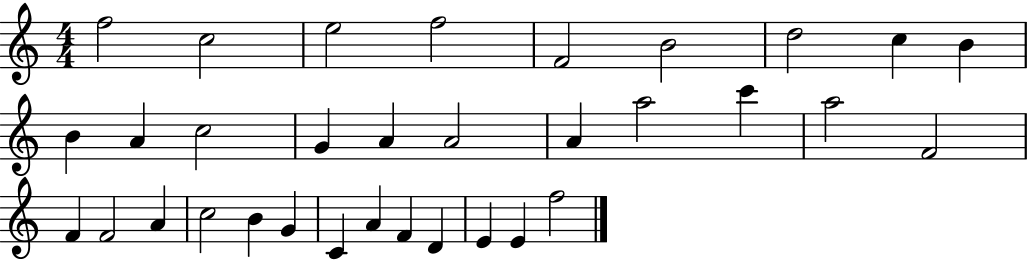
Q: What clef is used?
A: treble